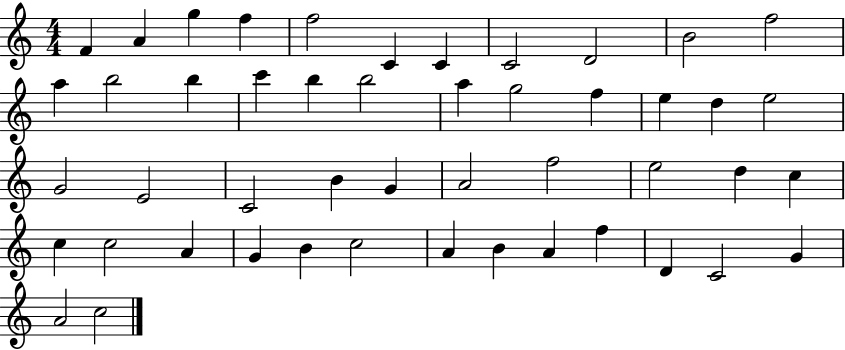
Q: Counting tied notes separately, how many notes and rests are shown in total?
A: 48